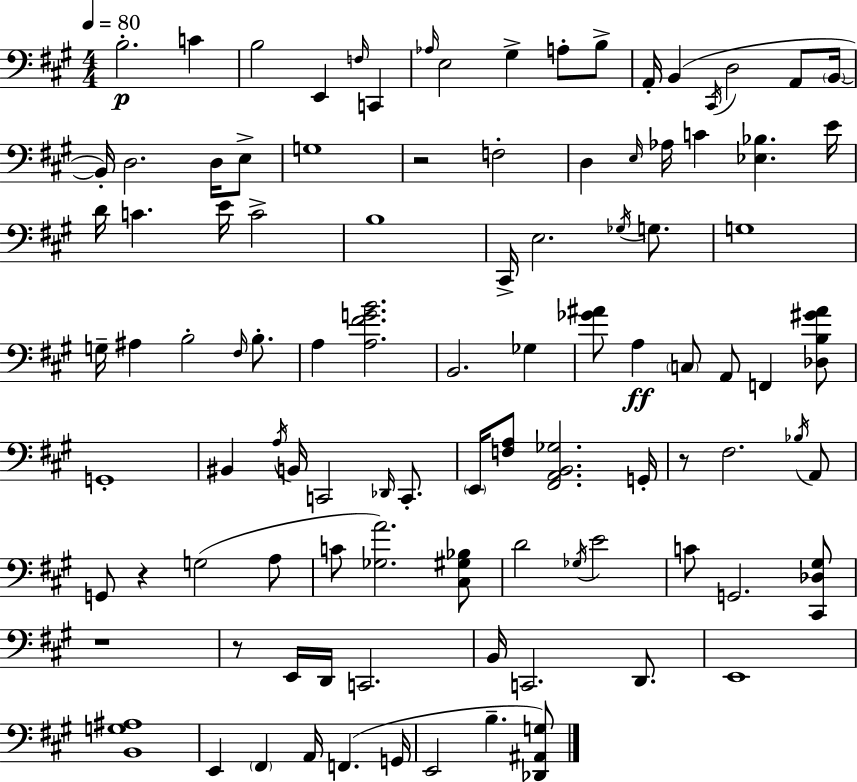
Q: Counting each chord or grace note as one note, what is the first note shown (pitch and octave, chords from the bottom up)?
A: B3